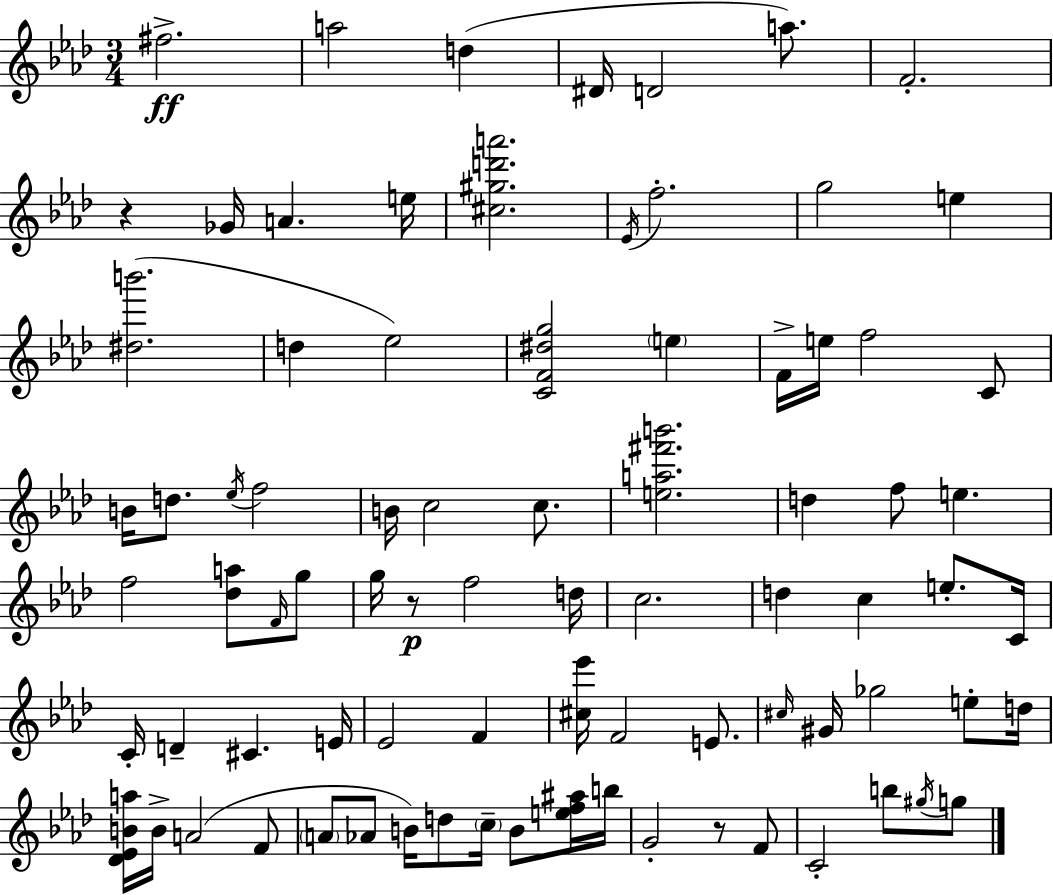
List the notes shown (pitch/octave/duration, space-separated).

F#5/h. A5/h D5/q D#4/s D4/h A5/e. F4/h. R/q Gb4/s A4/q. E5/s [C#5,G#5,D6,A6]/h. {Eb4/s} F5/h. G5/h E5/q [D#5,B6]/h. D5/q Eb5/h [C4,F4,D#5,G5]/h E5/q F4/s E5/s F5/h C4/e B4/s D5/e. {Eb5/s} F5/h B4/s C5/h C5/e. [E5,A5,F#6,B6]/h. D5/q F5/e E5/q. F5/h [Db5,A5]/e {F4/s} G5/e G5/s R/e F5/h D5/s C5/h. D5/q C5/q E5/e. C4/s C4/s D4/q C#4/q. E4/s Eb4/h F4/q [C#5,Eb6]/s F4/h E4/e. {C#5/s} G#4/s Gb5/h E5/e D5/s [Db4,Eb4,B4,A5]/s B4/s A4/h F4/e A4/e Ab4/e B4/s D5/e C5/s B4/e [E5,F5,A#5]/s B5/s G4/h R/e F4/e C4/h B5/e {G#5/s} G5/e